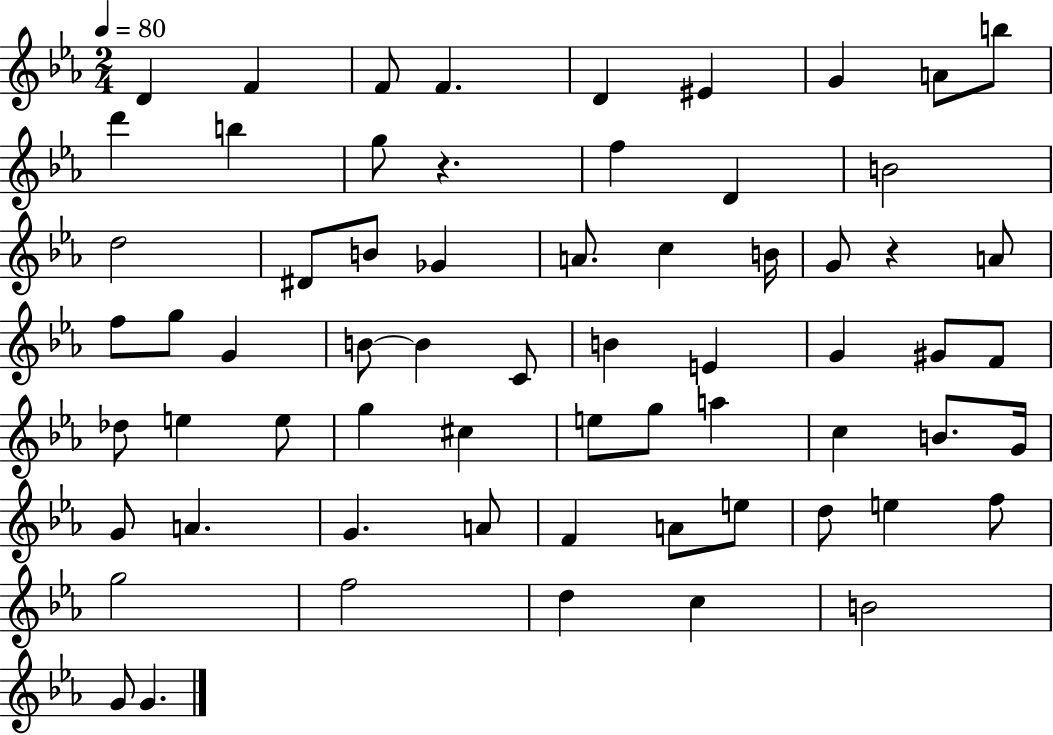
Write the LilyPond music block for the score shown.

{
  \clef treble
  \numericTimeSignature
  \time 2/4
  \key ees \major
  \tempo 4 = 80
  d'4 f'4 | f'8 f'4. | d'4 eis'4 | g'4 a'8 b''8 | \break d'''4 b''4 | g''8 r4. | f''4 d'4 | b'2 | \break d''2 | dis'8 b'8 ges'4 | a'8. c''4 b'16 | g'8 r4 a'8 | \break f''8 g''8 g'4 | b'8~ b'4 c'8 | b'4 e'4 | g'4 gis'8 f'8 | \break des''8 e''4 e''8 | g''4 cis''4 | e''8 g''8 a''4 | c''4 b'8. g'16 | \break g'8 a'4. | g'4. a'8 | f'4 a'8 e''8 | d''8 e''4 f''8 | \break g''2 | f''2 | d''4 c''4 | b'2 | \break g'8 g'4. | \bar "|."
}